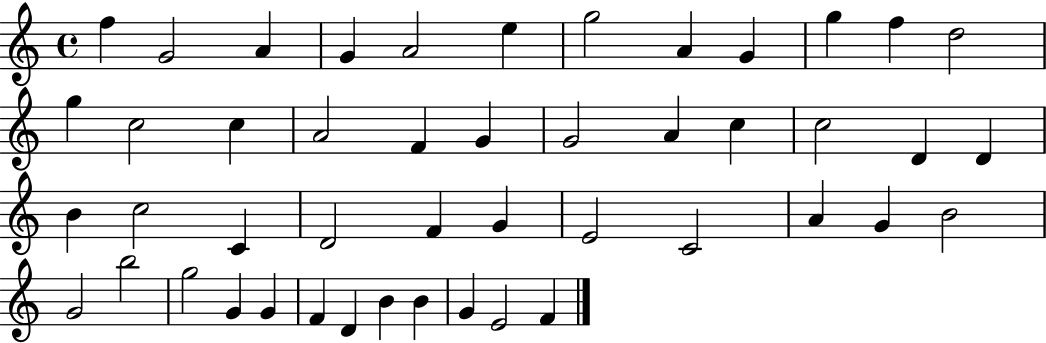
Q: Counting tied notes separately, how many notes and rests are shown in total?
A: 47